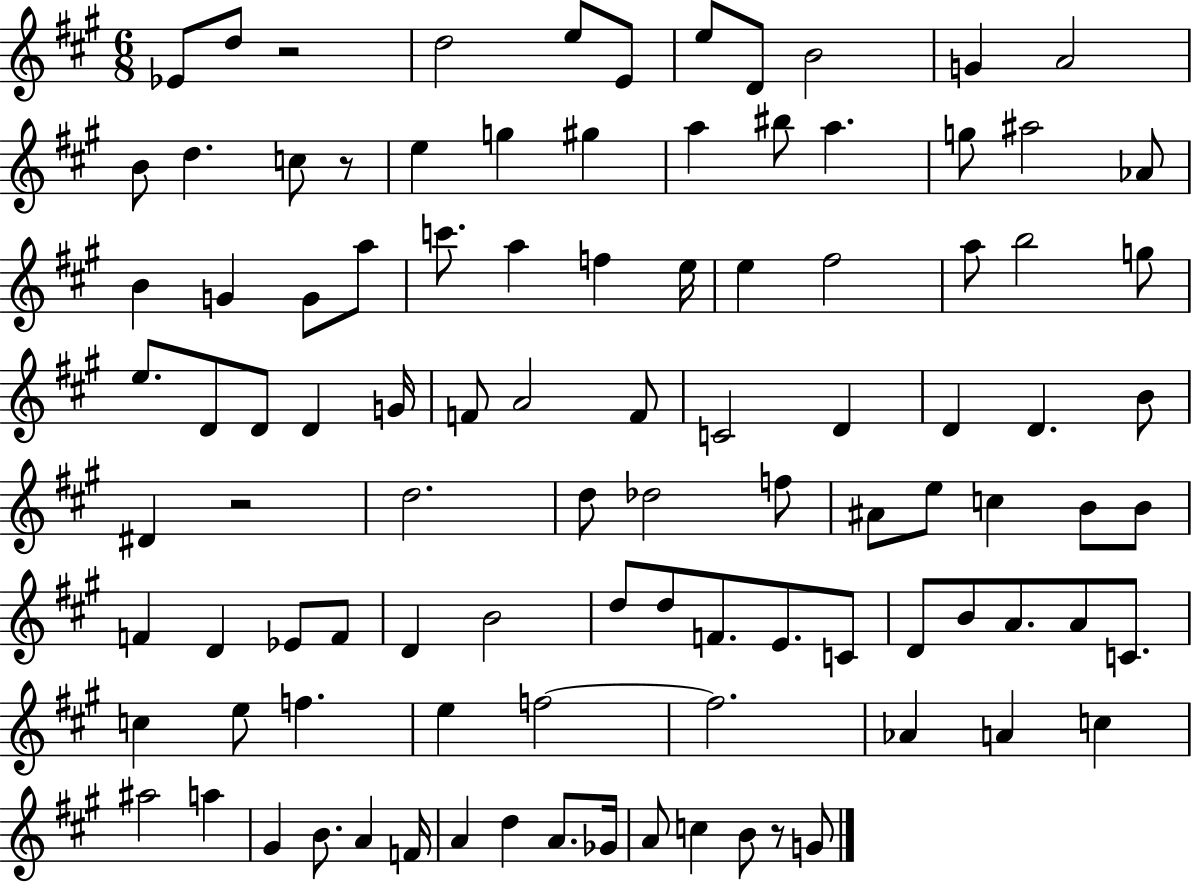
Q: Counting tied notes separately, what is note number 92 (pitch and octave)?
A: A4